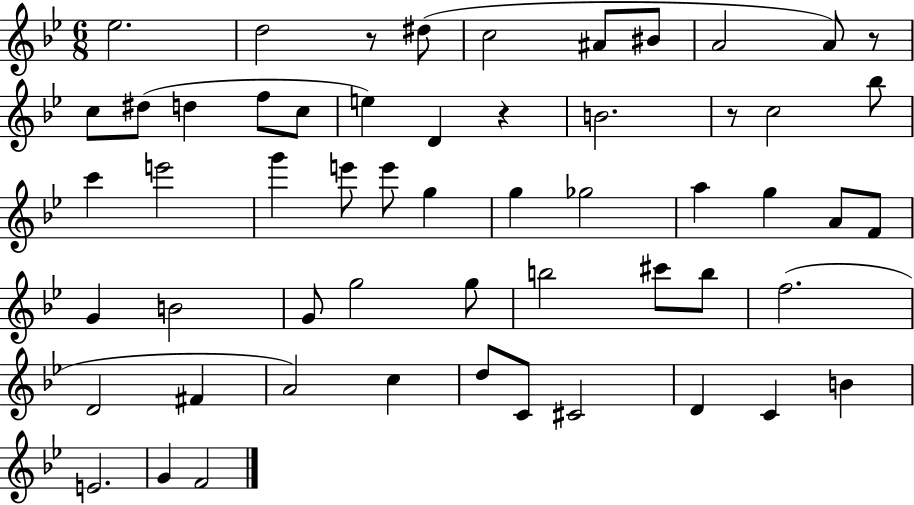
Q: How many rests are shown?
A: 4